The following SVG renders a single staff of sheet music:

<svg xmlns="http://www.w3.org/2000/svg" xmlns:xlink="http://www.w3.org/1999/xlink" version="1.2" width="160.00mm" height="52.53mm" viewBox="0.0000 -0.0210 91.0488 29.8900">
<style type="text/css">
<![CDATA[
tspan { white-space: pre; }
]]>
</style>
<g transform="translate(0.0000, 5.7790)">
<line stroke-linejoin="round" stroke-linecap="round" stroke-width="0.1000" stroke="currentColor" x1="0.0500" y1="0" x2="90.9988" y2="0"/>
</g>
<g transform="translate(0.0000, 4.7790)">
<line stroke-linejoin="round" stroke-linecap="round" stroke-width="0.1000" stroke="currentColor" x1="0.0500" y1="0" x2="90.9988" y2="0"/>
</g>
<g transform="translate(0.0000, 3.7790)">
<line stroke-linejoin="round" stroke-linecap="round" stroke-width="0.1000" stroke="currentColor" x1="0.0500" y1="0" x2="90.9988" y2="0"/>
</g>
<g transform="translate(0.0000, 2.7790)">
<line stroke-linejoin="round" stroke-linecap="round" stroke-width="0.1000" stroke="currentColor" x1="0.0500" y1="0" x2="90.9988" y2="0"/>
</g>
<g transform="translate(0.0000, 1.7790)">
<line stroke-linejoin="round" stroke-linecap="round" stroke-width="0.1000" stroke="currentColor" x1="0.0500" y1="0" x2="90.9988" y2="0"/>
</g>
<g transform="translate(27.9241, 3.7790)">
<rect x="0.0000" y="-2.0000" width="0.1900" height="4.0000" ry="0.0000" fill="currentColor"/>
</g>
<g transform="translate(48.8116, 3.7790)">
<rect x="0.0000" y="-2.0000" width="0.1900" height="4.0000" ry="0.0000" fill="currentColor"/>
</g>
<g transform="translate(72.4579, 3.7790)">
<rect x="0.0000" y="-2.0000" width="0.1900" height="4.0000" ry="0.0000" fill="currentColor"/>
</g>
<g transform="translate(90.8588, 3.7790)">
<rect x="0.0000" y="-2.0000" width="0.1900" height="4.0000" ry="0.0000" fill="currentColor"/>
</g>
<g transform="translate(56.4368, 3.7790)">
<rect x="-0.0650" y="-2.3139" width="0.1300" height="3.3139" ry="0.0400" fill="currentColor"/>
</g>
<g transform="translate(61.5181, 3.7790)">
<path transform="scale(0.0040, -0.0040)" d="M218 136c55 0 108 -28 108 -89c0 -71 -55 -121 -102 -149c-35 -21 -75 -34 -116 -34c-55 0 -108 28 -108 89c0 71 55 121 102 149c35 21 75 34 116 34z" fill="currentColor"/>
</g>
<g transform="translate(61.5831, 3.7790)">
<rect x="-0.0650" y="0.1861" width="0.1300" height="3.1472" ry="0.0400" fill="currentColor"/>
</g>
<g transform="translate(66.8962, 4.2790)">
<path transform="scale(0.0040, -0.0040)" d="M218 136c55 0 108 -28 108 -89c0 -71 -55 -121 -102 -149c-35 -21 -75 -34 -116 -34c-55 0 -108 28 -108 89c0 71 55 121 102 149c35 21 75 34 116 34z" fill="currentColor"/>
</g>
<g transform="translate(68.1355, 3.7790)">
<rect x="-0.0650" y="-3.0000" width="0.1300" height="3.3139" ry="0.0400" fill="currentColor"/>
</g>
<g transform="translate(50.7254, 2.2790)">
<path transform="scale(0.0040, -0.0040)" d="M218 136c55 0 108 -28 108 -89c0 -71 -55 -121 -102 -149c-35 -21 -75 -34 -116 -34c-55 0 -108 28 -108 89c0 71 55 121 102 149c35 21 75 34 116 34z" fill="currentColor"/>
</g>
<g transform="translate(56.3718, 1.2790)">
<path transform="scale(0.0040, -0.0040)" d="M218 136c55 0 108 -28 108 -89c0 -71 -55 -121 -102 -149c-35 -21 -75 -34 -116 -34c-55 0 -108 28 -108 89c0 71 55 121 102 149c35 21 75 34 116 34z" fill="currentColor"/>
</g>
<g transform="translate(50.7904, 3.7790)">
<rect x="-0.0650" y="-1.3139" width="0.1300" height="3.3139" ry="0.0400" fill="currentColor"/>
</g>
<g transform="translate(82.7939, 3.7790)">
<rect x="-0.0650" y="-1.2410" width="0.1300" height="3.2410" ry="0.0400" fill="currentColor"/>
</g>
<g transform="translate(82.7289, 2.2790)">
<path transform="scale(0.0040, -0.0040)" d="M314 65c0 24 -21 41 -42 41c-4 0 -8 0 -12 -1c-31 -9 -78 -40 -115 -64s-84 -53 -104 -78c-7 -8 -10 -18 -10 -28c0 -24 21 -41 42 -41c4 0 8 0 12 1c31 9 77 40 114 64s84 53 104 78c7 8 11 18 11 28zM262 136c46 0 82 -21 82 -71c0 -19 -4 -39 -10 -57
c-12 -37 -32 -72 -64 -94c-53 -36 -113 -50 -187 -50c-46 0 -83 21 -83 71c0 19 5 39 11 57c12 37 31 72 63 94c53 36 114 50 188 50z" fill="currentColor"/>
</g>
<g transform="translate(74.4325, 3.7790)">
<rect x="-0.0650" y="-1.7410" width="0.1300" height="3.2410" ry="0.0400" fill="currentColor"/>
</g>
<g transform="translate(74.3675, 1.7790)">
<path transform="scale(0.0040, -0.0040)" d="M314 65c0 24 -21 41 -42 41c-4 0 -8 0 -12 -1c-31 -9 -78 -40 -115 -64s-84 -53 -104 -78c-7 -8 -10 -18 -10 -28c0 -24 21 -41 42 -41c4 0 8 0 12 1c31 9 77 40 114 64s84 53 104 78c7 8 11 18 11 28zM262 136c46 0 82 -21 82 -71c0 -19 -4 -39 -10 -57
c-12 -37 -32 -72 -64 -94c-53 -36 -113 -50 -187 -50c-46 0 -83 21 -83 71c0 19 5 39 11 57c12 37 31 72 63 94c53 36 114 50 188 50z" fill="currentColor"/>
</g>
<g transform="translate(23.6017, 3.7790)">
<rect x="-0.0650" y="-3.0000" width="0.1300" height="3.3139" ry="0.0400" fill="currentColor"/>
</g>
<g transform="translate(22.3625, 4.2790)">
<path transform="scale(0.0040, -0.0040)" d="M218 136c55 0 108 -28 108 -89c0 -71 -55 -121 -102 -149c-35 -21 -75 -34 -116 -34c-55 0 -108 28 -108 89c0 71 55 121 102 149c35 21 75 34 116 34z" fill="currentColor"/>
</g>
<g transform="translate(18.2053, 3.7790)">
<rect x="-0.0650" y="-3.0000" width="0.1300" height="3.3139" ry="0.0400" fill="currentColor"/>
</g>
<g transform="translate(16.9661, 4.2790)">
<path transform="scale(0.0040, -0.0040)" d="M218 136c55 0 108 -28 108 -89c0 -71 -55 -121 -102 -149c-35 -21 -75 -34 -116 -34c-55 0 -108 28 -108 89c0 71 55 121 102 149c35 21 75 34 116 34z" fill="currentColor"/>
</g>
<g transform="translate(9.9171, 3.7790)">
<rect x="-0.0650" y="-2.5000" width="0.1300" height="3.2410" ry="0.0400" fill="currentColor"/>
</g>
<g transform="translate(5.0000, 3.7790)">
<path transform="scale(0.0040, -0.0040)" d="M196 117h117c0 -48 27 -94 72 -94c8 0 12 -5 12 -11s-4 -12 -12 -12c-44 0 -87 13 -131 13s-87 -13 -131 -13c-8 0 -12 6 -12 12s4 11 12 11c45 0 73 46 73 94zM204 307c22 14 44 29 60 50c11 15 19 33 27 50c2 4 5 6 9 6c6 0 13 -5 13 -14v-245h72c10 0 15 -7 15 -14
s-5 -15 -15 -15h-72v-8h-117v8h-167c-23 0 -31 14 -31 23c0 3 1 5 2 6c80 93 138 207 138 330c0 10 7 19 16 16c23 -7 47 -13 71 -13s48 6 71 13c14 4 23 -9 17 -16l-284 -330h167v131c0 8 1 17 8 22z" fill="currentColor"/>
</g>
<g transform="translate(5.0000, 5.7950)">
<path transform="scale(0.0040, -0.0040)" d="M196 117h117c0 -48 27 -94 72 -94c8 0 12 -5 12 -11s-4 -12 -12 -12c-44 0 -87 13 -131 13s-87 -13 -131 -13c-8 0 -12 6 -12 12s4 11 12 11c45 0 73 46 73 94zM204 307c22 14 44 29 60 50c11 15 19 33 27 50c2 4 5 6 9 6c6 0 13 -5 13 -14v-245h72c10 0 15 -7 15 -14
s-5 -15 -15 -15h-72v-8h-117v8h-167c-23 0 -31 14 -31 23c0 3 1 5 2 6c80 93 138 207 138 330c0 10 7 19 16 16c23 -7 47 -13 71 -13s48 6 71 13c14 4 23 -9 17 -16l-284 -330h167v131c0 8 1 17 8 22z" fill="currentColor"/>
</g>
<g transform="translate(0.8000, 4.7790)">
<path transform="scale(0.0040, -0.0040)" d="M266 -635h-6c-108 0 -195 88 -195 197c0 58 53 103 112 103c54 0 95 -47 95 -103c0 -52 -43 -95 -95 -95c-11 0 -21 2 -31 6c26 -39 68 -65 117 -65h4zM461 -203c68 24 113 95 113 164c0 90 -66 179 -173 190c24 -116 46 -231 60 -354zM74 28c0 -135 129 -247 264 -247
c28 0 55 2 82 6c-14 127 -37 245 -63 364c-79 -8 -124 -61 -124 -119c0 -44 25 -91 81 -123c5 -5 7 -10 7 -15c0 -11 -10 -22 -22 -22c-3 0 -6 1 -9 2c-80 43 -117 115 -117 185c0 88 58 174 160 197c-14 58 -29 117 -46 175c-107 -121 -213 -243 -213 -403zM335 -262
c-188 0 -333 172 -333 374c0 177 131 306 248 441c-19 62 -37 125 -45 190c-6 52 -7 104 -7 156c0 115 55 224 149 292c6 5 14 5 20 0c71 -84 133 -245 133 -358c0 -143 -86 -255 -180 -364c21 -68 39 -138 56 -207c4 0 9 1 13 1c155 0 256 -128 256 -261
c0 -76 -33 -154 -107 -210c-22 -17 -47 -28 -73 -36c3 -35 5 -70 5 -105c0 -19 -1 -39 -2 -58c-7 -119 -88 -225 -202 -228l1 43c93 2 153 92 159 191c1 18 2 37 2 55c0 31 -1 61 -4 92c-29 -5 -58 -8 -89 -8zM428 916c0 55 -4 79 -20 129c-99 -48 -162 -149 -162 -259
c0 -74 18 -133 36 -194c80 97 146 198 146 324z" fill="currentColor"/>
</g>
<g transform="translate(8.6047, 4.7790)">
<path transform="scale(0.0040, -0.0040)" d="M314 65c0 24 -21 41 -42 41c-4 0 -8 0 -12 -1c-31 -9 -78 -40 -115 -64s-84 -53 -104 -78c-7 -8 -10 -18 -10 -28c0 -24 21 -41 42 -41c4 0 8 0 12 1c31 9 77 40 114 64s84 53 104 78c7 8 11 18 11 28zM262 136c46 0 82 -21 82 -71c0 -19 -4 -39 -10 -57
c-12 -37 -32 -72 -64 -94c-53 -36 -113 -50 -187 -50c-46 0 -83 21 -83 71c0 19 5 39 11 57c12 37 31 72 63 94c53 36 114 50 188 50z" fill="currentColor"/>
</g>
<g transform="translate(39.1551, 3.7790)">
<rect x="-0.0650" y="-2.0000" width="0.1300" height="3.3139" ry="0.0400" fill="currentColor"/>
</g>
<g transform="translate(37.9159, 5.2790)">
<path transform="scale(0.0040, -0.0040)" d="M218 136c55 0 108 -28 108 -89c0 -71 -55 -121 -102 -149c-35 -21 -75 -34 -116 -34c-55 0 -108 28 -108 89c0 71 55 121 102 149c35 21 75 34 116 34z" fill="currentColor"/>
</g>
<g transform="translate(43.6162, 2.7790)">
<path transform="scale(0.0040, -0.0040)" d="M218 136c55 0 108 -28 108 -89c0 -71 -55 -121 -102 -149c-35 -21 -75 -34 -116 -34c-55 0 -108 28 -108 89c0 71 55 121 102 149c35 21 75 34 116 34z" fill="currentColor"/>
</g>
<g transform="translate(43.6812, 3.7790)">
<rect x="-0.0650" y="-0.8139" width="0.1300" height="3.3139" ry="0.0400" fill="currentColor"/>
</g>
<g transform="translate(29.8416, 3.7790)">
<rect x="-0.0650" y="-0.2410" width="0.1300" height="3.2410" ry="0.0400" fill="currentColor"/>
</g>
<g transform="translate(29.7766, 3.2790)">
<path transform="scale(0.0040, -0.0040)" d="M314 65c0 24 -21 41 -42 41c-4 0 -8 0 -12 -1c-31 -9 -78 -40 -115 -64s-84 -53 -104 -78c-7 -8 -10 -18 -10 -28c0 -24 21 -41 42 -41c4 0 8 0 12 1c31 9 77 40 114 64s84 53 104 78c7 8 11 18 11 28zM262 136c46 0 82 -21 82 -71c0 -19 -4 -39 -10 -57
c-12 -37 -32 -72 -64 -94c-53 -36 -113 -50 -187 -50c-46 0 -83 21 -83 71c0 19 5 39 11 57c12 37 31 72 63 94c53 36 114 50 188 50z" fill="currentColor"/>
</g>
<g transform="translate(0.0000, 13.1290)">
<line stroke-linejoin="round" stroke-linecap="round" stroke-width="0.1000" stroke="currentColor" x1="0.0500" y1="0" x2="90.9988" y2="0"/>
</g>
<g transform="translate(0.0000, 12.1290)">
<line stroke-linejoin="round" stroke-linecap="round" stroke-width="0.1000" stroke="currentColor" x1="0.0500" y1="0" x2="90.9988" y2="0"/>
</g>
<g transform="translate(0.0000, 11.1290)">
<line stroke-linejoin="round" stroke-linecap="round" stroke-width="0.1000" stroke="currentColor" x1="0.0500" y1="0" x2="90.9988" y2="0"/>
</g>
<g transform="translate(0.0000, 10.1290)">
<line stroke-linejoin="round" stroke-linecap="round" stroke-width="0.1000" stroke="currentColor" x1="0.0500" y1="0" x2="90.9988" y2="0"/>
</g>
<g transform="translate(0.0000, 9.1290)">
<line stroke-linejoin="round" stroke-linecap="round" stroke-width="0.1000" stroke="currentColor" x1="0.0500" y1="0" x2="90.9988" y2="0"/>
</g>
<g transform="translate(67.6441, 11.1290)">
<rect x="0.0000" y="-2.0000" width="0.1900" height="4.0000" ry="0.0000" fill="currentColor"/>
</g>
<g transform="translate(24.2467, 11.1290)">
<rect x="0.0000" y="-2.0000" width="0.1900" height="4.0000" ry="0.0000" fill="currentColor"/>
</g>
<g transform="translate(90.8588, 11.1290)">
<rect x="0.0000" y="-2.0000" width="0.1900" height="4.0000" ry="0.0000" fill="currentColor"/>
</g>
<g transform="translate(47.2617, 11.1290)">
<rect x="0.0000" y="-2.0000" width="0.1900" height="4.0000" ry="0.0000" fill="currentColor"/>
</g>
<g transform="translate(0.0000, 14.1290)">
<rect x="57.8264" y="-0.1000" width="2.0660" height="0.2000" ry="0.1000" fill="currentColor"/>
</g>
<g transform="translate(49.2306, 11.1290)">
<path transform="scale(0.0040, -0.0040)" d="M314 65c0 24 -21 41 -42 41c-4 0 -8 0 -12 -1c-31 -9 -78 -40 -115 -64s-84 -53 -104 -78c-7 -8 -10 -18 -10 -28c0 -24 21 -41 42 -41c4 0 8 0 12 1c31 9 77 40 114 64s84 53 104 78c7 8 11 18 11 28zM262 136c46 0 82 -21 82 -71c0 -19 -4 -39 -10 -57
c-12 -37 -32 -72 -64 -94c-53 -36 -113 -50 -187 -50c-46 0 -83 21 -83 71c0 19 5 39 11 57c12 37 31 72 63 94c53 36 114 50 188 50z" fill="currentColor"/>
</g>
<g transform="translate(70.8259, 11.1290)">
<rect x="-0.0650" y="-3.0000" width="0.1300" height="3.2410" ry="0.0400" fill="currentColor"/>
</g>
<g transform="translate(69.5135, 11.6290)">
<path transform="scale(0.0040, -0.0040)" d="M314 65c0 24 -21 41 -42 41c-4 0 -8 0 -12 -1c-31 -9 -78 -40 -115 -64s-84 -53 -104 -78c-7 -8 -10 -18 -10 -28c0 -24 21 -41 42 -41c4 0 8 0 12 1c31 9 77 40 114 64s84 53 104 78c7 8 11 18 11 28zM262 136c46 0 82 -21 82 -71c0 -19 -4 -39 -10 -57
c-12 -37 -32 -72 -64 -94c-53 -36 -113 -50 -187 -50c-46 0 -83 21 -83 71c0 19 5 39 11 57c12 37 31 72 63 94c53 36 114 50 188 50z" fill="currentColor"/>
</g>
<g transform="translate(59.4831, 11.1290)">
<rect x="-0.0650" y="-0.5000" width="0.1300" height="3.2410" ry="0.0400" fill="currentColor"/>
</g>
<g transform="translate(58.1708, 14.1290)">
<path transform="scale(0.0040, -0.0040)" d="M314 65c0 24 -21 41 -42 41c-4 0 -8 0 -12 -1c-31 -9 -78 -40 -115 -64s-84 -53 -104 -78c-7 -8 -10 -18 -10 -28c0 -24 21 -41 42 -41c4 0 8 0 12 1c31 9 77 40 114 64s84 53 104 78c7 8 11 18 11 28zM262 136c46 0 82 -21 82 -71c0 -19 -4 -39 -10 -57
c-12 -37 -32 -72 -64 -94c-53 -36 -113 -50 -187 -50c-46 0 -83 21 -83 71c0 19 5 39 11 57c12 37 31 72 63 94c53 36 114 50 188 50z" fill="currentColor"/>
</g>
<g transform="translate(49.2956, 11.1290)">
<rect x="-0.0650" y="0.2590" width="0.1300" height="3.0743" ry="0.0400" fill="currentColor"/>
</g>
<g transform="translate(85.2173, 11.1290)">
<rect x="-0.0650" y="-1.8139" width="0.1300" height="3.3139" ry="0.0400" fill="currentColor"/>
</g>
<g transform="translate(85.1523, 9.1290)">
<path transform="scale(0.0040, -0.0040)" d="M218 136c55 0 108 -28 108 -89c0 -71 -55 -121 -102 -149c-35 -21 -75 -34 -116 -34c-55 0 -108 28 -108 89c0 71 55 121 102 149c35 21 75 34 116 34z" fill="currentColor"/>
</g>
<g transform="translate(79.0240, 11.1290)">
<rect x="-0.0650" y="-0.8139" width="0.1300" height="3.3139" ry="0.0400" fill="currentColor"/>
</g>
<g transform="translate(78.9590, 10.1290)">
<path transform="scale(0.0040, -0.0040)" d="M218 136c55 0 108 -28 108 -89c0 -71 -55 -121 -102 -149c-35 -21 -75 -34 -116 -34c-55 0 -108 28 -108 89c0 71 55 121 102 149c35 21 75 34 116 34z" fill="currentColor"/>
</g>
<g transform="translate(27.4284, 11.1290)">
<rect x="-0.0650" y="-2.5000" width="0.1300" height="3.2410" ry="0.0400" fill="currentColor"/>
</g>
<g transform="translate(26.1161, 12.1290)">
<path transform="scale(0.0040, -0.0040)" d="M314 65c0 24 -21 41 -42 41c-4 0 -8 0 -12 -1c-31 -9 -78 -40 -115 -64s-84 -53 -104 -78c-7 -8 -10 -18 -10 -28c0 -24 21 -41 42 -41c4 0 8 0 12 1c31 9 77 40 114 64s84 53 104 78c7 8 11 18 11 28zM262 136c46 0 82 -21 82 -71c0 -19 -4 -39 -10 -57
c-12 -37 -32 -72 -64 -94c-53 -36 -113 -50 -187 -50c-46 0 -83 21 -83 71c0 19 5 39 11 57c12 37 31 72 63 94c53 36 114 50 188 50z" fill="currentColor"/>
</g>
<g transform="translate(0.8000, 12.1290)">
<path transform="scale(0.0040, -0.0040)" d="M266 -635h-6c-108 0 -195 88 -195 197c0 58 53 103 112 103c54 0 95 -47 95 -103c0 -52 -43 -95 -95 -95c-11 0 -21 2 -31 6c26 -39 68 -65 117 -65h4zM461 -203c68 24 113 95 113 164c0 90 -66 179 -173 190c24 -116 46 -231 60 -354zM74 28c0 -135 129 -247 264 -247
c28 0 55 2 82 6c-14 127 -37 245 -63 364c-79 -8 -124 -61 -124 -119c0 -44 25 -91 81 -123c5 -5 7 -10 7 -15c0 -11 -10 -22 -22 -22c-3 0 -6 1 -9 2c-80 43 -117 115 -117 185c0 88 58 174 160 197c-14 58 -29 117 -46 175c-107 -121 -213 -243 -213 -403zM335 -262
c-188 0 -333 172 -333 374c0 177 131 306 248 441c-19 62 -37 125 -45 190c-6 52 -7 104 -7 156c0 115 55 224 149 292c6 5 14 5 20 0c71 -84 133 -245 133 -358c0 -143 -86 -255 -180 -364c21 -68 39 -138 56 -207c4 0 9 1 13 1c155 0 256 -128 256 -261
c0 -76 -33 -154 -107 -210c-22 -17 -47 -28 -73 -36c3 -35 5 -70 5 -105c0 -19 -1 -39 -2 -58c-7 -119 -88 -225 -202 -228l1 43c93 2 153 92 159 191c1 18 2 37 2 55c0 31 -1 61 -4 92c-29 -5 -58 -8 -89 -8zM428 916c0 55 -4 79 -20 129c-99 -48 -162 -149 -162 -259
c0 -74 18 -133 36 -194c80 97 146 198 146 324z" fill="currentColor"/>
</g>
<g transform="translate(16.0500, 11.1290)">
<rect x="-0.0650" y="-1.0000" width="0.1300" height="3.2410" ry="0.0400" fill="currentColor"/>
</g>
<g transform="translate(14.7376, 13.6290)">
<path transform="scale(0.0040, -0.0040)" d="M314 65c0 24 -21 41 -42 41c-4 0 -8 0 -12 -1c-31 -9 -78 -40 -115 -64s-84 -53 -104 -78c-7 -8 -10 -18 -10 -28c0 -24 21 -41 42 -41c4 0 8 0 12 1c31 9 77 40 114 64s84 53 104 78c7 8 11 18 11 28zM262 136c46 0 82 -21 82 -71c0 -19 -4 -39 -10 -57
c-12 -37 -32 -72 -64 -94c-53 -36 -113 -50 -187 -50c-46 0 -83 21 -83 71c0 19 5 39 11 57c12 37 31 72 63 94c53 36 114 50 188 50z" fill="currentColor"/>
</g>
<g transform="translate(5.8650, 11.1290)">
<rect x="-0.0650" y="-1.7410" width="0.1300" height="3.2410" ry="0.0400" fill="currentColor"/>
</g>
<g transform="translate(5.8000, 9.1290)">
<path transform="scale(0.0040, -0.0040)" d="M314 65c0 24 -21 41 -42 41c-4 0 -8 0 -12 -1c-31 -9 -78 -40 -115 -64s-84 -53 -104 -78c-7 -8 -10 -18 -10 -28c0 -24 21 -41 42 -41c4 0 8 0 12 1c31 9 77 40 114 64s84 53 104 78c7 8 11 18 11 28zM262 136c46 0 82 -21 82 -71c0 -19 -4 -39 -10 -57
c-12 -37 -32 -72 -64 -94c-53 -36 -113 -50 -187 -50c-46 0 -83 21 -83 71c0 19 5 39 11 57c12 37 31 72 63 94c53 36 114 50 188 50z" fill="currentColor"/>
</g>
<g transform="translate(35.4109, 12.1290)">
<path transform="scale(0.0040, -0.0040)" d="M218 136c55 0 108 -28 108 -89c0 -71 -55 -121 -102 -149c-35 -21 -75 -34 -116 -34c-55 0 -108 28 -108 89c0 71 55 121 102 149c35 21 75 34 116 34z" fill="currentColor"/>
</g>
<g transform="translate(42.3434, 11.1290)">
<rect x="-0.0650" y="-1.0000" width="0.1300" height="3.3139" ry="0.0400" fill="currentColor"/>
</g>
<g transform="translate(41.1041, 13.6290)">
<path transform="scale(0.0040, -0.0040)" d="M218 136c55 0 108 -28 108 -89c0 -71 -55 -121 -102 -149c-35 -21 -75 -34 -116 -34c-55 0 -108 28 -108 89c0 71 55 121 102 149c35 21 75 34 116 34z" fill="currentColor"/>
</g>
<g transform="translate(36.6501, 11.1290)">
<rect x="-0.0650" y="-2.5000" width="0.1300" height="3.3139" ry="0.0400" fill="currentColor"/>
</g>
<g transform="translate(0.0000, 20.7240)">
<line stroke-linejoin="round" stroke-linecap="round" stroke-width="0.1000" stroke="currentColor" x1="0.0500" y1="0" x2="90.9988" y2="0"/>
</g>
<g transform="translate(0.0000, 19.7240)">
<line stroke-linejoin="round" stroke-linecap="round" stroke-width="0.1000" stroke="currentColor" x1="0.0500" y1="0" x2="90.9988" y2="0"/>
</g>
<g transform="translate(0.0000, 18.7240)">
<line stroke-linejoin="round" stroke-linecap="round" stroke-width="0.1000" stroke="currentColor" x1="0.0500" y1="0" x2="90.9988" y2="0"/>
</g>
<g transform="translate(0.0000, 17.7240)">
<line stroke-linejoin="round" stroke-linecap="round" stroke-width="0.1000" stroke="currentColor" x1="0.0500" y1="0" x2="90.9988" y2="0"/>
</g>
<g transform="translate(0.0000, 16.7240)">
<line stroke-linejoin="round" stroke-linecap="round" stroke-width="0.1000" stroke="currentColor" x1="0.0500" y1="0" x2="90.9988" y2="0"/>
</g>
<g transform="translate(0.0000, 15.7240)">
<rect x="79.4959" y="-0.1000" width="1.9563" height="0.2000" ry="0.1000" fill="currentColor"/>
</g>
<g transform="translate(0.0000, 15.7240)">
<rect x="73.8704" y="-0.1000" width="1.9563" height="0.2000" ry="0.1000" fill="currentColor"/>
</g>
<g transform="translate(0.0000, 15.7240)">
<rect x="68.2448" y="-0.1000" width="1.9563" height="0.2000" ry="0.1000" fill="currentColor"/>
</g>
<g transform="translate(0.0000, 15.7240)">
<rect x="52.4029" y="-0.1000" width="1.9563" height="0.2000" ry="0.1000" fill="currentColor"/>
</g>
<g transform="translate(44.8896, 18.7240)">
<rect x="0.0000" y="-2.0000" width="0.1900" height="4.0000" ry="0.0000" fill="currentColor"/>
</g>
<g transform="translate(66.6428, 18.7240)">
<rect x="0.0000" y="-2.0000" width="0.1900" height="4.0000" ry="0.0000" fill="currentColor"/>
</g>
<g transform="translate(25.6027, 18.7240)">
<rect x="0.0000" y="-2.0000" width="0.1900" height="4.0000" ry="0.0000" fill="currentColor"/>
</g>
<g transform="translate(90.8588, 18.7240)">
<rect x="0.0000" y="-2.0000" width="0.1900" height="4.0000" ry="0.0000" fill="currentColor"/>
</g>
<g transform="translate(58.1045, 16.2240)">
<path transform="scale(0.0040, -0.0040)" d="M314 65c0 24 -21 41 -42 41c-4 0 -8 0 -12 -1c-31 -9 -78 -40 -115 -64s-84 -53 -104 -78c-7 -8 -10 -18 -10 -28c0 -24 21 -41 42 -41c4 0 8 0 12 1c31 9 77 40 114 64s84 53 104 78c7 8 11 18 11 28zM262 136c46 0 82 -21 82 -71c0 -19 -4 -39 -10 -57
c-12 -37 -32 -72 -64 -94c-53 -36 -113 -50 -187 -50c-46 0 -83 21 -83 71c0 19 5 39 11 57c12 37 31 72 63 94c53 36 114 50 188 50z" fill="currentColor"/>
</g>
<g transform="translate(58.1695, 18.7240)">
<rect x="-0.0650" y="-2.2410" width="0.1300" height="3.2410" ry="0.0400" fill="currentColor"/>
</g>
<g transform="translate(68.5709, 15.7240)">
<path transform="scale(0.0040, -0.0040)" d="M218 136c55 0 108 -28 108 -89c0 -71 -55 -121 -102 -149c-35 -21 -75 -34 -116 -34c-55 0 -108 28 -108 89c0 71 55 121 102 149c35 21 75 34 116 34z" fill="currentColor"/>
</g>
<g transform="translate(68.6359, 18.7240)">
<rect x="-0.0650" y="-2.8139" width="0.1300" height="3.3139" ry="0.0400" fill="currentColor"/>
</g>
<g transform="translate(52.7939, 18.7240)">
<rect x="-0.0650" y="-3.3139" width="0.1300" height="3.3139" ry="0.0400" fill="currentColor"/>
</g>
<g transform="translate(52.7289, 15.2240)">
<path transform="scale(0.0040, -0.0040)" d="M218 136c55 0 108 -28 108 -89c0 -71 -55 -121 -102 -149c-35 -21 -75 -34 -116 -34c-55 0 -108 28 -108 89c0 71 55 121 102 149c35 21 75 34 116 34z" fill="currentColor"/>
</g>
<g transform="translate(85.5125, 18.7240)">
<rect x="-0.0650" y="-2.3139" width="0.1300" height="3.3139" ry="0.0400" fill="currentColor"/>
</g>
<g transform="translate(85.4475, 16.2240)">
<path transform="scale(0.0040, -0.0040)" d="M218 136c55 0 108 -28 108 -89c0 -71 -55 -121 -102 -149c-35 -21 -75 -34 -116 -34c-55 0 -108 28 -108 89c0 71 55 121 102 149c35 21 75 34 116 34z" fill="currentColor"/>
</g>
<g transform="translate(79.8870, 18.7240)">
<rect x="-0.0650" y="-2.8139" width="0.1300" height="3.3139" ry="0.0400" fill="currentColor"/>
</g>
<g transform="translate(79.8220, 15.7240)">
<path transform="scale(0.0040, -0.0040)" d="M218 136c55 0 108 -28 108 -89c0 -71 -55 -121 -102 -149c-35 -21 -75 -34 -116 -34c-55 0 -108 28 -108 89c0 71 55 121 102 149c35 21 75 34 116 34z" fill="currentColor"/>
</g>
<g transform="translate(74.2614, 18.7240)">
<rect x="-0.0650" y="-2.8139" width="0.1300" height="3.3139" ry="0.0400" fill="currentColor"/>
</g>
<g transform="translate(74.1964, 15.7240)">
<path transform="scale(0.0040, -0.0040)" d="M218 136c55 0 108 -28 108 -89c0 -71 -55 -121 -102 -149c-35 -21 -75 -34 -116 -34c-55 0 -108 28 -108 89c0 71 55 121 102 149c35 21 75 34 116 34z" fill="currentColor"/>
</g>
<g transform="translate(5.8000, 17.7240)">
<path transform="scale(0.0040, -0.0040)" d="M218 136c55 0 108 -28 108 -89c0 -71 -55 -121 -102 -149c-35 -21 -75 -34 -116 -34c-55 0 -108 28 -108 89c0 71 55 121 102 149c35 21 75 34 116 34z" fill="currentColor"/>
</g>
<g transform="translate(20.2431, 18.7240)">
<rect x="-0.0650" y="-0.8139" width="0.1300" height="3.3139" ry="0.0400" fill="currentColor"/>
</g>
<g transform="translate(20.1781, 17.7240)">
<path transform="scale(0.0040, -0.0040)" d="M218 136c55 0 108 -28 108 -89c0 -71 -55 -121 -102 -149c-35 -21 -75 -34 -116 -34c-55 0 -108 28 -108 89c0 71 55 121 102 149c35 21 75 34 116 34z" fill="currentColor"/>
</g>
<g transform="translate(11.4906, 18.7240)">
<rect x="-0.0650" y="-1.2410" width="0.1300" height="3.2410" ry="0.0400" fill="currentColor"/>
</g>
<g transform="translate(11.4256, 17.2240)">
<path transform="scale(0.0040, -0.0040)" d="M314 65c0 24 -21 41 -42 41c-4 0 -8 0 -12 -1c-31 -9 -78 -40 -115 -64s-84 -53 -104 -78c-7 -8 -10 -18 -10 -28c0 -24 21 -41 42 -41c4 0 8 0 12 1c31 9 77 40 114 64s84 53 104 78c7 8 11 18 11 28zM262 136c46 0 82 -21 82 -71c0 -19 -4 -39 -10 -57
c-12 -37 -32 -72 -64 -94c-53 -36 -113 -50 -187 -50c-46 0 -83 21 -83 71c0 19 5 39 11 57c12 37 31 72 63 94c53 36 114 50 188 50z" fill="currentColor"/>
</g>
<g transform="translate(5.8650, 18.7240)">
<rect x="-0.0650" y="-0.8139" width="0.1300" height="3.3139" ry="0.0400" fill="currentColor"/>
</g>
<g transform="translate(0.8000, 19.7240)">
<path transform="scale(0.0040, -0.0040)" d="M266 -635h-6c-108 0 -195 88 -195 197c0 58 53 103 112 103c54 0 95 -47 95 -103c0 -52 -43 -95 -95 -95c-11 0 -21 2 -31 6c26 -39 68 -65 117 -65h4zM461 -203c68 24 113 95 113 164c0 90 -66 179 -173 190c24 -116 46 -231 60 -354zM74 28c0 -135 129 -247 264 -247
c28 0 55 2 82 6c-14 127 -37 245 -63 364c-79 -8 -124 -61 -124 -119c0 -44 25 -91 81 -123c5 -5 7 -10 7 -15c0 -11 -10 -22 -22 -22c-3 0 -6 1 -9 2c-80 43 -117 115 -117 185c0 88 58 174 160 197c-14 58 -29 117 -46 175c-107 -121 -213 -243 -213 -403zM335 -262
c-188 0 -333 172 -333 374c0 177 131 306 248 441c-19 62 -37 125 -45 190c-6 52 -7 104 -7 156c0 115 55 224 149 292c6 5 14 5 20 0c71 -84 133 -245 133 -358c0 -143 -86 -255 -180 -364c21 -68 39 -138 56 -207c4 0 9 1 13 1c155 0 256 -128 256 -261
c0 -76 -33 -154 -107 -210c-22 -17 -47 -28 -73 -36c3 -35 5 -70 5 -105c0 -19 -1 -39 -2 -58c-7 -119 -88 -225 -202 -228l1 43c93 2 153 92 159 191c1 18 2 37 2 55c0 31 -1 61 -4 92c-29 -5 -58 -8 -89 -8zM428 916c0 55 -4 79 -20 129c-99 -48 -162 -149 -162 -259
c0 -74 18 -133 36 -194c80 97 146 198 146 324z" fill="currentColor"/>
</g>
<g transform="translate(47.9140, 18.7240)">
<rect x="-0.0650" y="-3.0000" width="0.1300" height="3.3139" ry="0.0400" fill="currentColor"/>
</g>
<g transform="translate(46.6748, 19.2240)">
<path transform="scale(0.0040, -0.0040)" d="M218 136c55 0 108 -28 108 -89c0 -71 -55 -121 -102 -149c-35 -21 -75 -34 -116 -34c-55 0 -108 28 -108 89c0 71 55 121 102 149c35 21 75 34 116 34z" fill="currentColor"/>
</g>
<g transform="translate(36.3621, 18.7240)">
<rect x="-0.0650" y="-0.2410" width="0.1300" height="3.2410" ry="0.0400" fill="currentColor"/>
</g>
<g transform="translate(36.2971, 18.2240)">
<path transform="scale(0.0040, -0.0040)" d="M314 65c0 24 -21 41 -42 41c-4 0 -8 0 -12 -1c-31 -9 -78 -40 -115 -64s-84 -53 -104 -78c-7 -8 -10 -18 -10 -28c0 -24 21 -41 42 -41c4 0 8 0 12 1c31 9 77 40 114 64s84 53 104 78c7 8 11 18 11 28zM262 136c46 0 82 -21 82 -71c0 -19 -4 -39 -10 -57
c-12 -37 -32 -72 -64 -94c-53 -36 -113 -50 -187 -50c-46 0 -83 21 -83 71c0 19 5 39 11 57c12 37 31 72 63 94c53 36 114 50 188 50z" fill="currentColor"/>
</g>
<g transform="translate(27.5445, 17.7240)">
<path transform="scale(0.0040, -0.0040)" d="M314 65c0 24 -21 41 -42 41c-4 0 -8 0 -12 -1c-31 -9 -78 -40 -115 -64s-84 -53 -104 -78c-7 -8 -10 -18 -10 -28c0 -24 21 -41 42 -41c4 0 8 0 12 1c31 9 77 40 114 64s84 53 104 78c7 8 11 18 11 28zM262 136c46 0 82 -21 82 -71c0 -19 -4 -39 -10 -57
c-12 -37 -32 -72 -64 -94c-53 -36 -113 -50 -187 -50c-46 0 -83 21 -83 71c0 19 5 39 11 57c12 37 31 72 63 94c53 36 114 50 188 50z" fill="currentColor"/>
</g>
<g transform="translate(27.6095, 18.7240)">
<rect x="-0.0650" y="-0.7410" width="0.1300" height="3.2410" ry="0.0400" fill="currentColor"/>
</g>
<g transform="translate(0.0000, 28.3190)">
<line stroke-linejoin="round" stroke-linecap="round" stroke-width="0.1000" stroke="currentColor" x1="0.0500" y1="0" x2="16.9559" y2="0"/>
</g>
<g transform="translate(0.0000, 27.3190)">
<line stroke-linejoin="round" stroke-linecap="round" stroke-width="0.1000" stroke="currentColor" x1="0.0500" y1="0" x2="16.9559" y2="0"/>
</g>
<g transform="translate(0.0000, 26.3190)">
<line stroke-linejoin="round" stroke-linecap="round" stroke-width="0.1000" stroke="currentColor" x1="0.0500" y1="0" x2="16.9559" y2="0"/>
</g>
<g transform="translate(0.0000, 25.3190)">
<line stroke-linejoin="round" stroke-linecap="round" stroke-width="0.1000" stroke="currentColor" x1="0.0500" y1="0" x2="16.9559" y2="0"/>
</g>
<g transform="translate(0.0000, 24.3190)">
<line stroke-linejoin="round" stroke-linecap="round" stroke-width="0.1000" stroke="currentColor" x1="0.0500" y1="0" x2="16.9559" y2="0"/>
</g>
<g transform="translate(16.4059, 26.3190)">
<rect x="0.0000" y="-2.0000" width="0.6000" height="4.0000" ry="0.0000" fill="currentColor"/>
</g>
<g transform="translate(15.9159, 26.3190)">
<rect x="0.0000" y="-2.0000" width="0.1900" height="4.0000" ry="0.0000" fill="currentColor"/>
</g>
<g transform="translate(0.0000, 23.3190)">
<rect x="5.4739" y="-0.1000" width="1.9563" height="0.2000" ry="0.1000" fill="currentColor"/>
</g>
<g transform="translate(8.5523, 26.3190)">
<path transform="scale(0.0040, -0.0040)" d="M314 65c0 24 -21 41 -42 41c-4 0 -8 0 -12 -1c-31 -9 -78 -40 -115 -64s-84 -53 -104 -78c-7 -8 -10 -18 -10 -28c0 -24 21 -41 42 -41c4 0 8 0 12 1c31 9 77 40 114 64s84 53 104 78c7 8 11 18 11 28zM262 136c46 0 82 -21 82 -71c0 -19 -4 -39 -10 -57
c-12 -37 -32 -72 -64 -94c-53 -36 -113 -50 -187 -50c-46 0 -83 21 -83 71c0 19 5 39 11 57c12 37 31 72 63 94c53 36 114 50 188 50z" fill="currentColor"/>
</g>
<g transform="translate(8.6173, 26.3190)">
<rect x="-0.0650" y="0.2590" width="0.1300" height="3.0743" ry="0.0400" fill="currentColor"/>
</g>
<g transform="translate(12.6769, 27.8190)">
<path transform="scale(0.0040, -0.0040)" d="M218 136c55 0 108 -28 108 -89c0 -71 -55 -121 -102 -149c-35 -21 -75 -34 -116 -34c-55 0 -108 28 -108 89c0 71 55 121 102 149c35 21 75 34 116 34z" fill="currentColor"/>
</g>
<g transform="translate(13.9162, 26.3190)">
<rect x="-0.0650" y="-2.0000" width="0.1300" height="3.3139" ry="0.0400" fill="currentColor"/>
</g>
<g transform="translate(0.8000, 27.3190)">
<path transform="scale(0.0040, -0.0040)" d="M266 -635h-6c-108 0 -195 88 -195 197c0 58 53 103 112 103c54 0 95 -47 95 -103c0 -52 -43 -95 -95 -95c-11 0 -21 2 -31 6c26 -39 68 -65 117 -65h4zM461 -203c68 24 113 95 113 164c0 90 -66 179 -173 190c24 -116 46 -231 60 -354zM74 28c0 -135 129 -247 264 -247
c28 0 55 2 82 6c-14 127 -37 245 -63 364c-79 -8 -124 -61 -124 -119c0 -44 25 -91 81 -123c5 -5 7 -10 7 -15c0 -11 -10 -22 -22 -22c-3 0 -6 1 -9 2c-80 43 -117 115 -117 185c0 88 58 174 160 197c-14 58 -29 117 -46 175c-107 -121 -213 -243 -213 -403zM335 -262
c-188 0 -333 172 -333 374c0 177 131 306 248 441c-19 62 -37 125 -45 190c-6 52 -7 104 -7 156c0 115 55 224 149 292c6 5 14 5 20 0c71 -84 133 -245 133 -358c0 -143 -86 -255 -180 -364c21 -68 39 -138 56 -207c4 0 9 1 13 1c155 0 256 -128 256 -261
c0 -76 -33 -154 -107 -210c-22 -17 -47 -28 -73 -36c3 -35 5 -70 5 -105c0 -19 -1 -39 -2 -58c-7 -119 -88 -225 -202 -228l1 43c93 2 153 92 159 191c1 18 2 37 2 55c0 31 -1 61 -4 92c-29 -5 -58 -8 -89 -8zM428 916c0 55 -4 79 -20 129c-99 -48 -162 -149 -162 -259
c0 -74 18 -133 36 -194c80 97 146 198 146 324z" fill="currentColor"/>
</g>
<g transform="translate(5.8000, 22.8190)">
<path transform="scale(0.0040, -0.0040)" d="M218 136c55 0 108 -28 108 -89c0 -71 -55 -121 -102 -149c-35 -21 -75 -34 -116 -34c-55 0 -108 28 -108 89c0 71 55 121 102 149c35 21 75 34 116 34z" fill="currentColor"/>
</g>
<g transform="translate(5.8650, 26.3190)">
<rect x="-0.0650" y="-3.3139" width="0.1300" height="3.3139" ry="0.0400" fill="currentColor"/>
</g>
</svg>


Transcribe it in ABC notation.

X:1
T:
M:4/4
L:1/8
K:C
G4 A2 A2 | c4 F2 d2 | e2 g2 B2 A2 | f4 e4 |
f4 D4 | G4 G2 D2 | B4 C4 | A4 d2 f2 |
d2 e4 d2 | d4 c4 | A2 b2 g4 | a2 a2 a2 g2 |
b2 B4 F2 |]